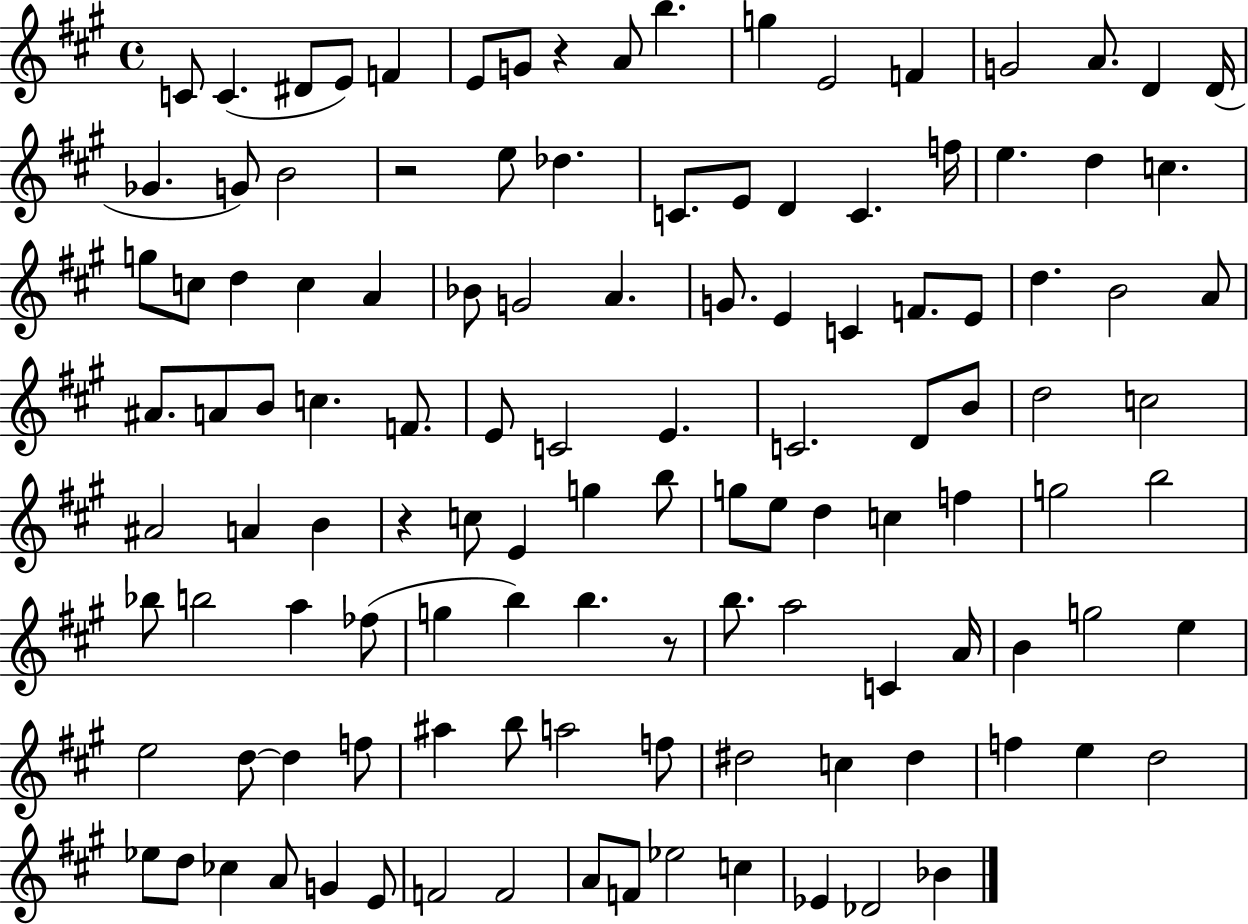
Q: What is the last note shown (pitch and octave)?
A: Bb4